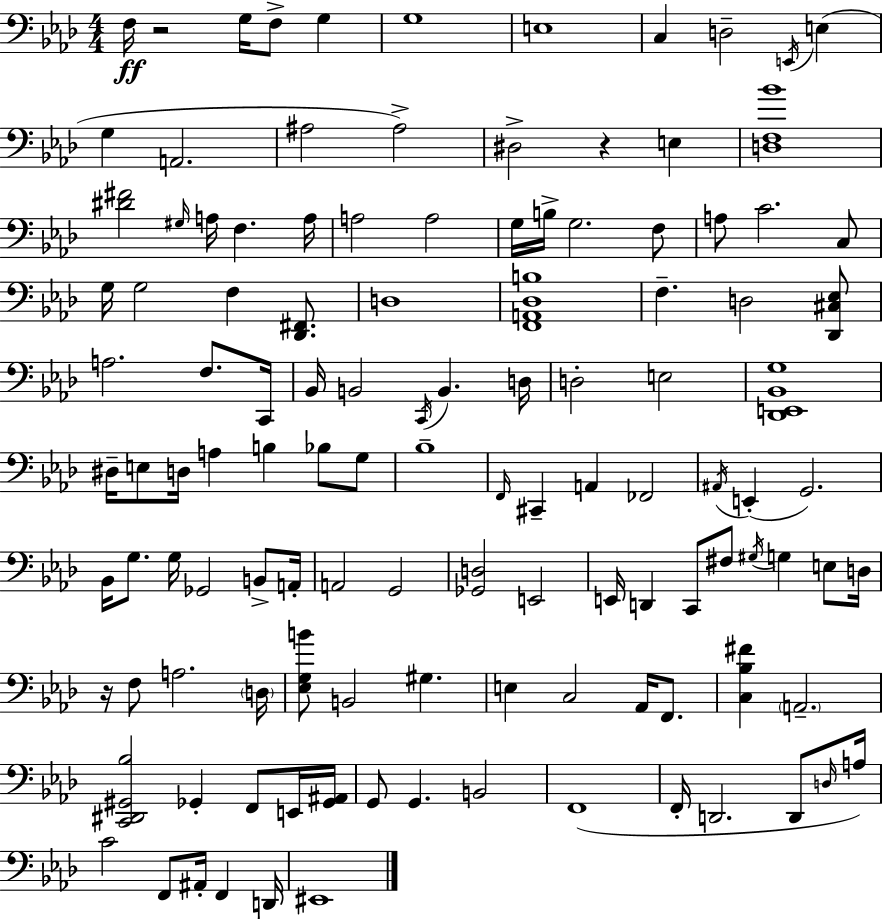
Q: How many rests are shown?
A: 3